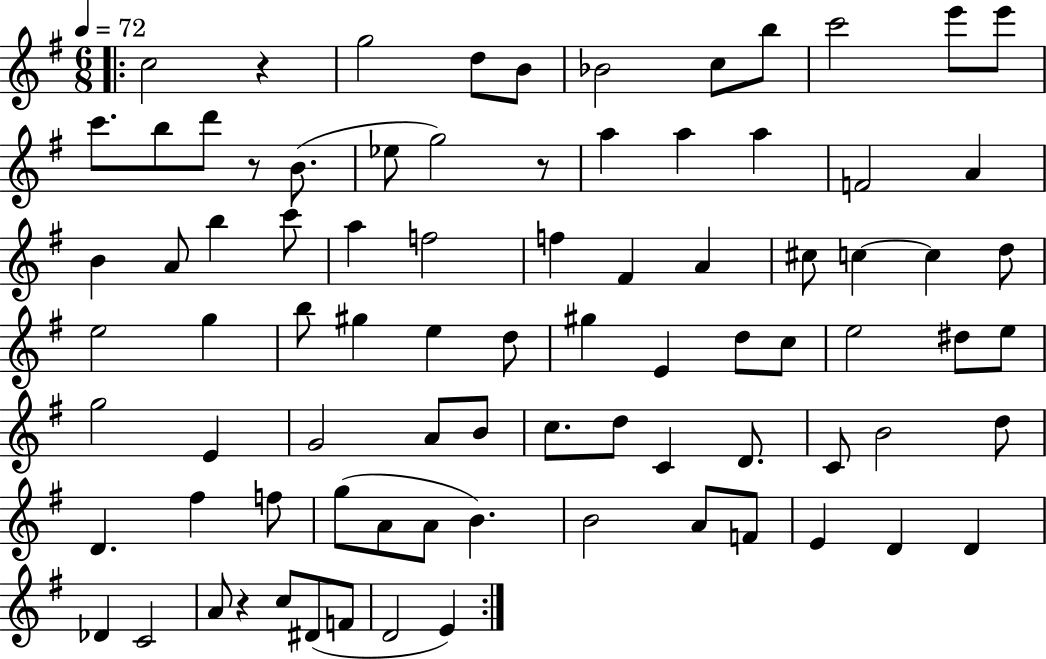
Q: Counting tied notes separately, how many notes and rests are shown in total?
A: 84